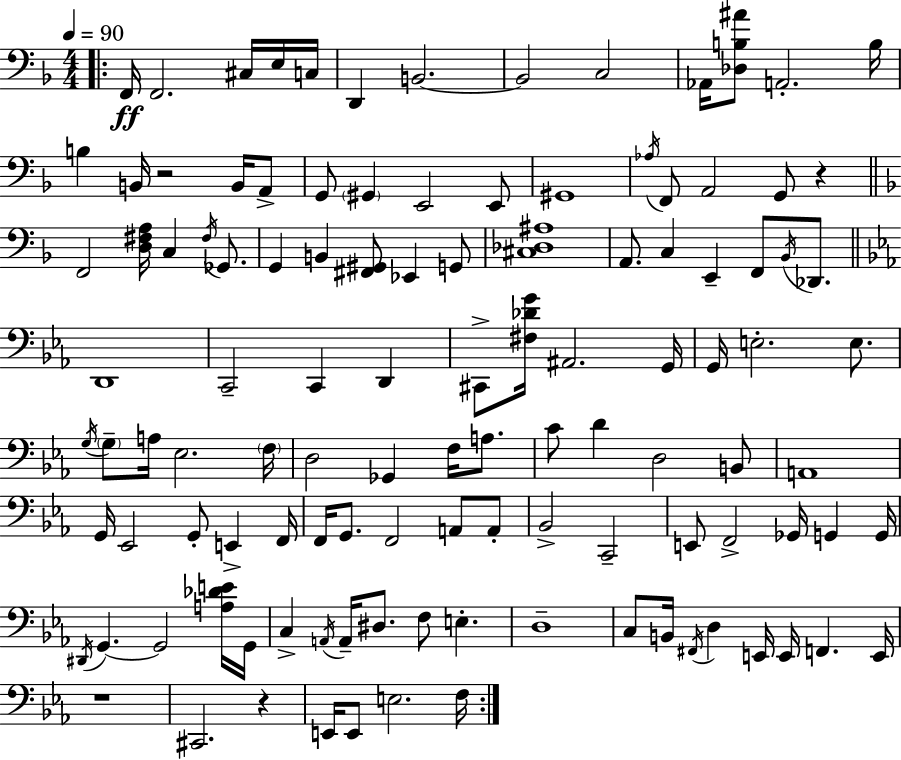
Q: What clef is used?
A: bass